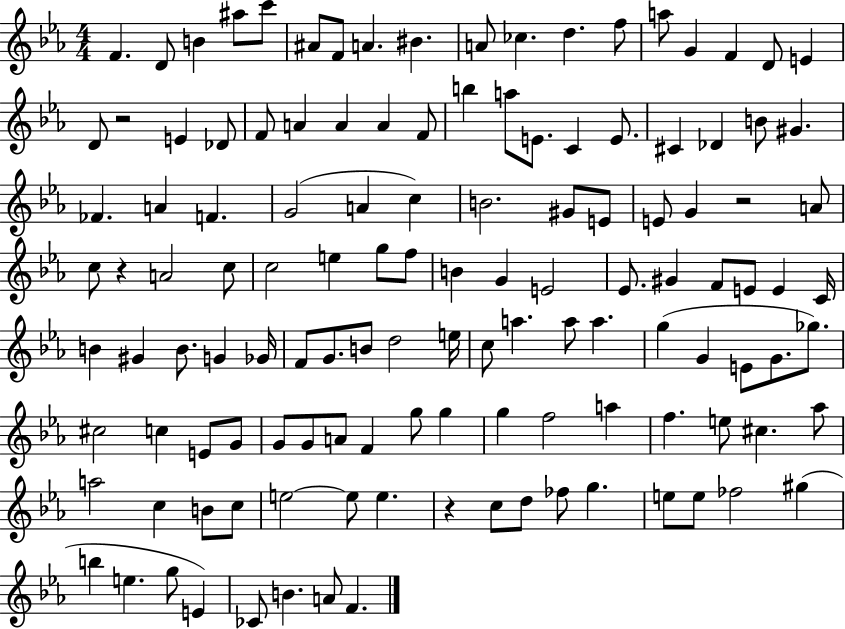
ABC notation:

X:1
T:
M:4/4
L:1/8
K:Eb
F3 D =B2 ^a c' | ^A F =A3 ^B3 | =A _c3 d3 f | =a G2 F2 D =E2 |
D z4 =E2 _D | F =A2 =A2 =A2 F | =b2 =a =E3/2 C2 =E3/2 | ^C2 _D2 =B ^G3 |
_F3 =A2 =F3 | (G4 =A2 c2) | =B6 ^G =E | =E G2 z4 =A |
c z2 =A4 c | c4 =e2 g f | =B2 G2 =E4 | E3/2 ^G2 F =E =E2 C/2 |
=B2 ^G2 =B3/2 =G2 _G/2 | F G3/2 =B d4 =e/2 | c =a3 =a =a3 | (g2 G2 =E G3/2 _g3/2) |
^c4 =c2 =E G | G G =A F2 g g2 | g2 f4 =a2 | f3 =e ^c3 a |
=a4 c2 =B c | =e4- =e =e3 | z2 c d _f g3 | =e =e _f4 (^g2 |
=b2 =e3 g =E2) | _C =B3 =A F3 |]